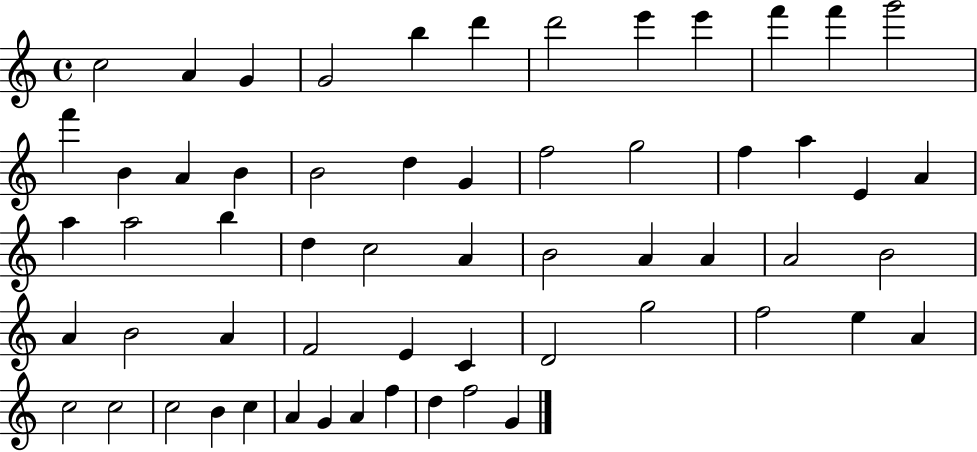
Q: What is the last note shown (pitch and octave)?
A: G4